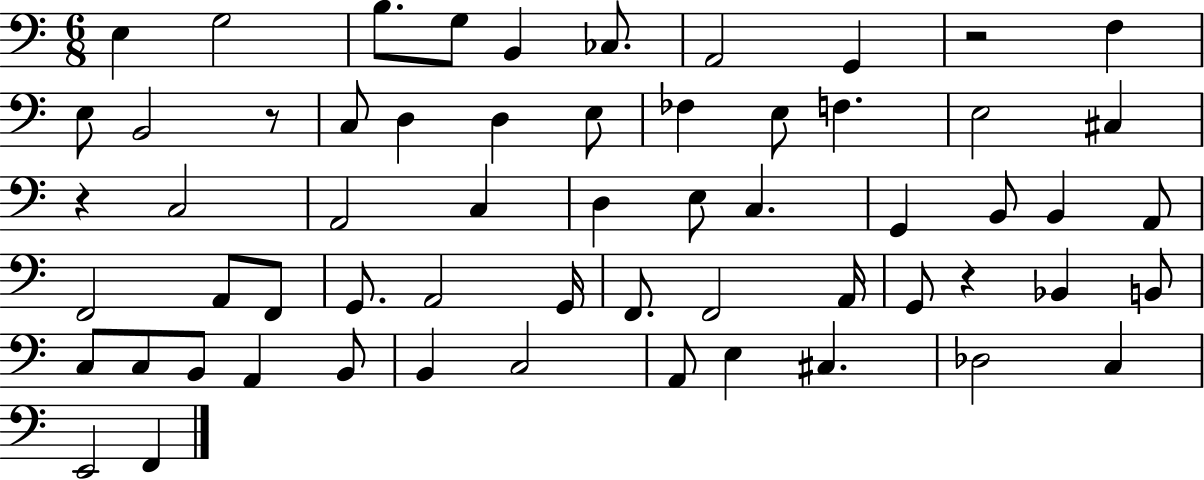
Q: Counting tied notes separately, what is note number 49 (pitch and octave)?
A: C3